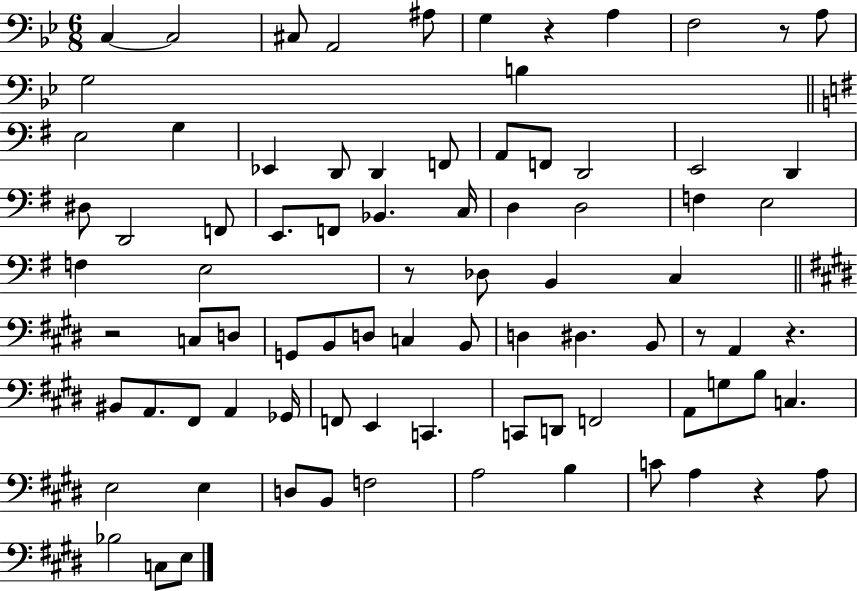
C3/q C3/h C#3/e A2/h A#3/e G3/q R/q A3/q F3/h R/e A3/e G3/h B3/q E3/h G3/q Eb2/q D2/e D2/q F2/e A2/e F2/e D2/h E2/h D2/q D#3/e D2/h F2/e E2/e. F2/e Bb2/q. C3/s D3/q D3/h F3/q E3/h F3/q E3/h R/e Db3/e B2/q C3/q R/h C3/e D3/e G2/e B2/e D3/e C3/q B2/e D3/q D#3/q. B2/e R/e A2/q R/q. B#2/e A2/e. F#2/e A2/q Gb2/s F2/e E2/q C2/q. C2/e D2/e F2/h A2/e G3/e B3/e C3/q. E3/h E3/q D3/e B2/e F3/h A3/h B3/q C4/e A3/q R/q A3/e Bb3/h C3/e E3/e